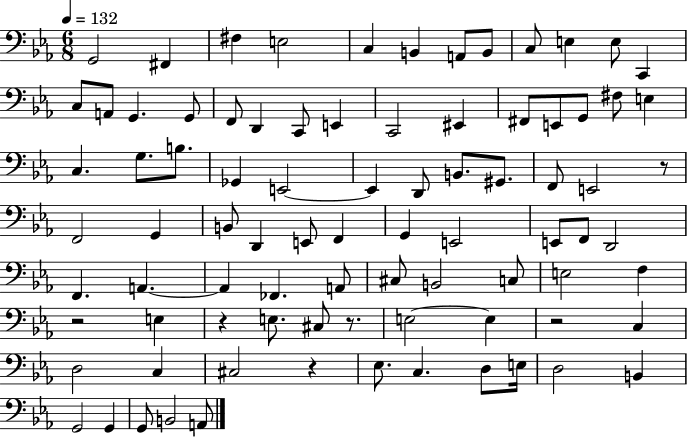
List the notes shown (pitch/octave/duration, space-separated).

G2/h F#2/q F#3/q E3/h C3/q B2/q A2/e B2/e C3/e E3/q E3/e C2/q C3/e A2/e G2/q. G2/e F2/e D2/q C2/e E2/q C2/h E#2/q F#2/e E2/e G2/e F#3/e E3/q C3/q. G3/e. B3/e. Gb2/q E2/h E2/q D2/e B2/e. G#2/e. F2/e E2/h R/e F2/h G2/q B2/e D2/q E2/e F2/q G2/q E2/h E2/e F2/e D2/h F2/q. A2/q. A2/q Fb2/q. A2/e C#3/e B2/h C3/e E3/h F3/q R/h E3/q R/q E3/e. C#3/e R/e. E3/h E3/q R/h C3/q D3/h C3/q C#3/h R/q Eb3/e. C3/q. D3/e E3/s D3/h B2/q G2/h G2/q G2/e B2/h A2/e